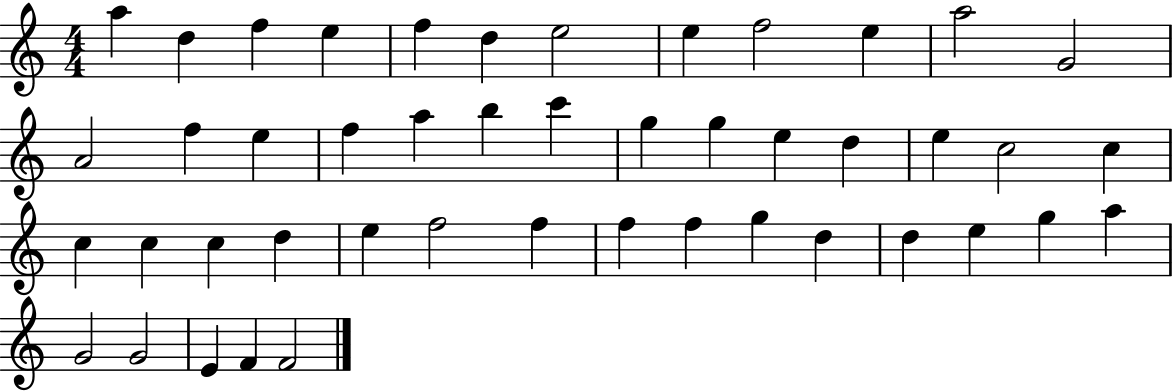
{
  \clef treble
  \numericTimeSignature
  \time 4/4
  \key c \major
  a''4 d''4 f''4 e''4 | f''4 d''4 e''2 | e''4 f''2 e''4 | a''2 g'2 | \break a'2 f''4 e''4 | f''4 a''4 b''4 c'''4 | g''4 g''4 e''4 d''4 | e''4 c''2 c''4 | \break c''4 c''4 c''4 d''4 | e''4 f''2 f''4 | f''4 f''4 g''4 d''4 | d''4 e''4 g''4 a''4 | \break g'2 g'2 | e'4 f'4 f'2 | \bar "|."
}